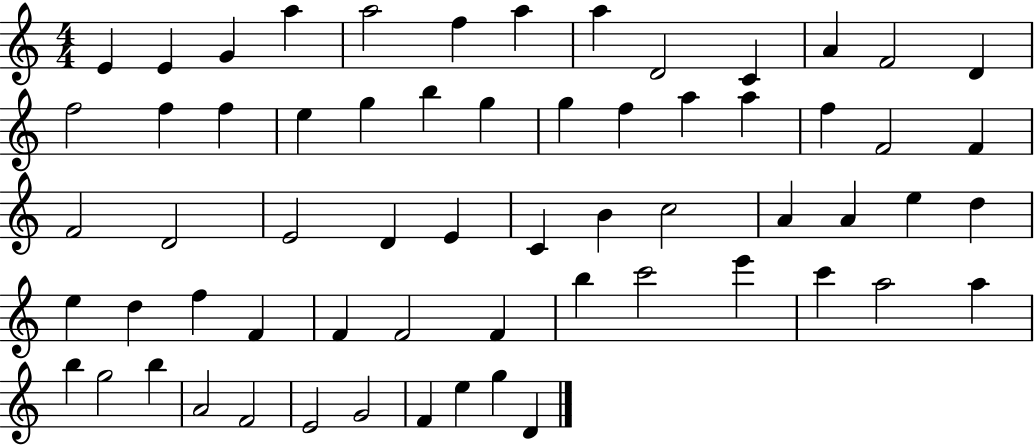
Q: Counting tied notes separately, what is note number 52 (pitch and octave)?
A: A5